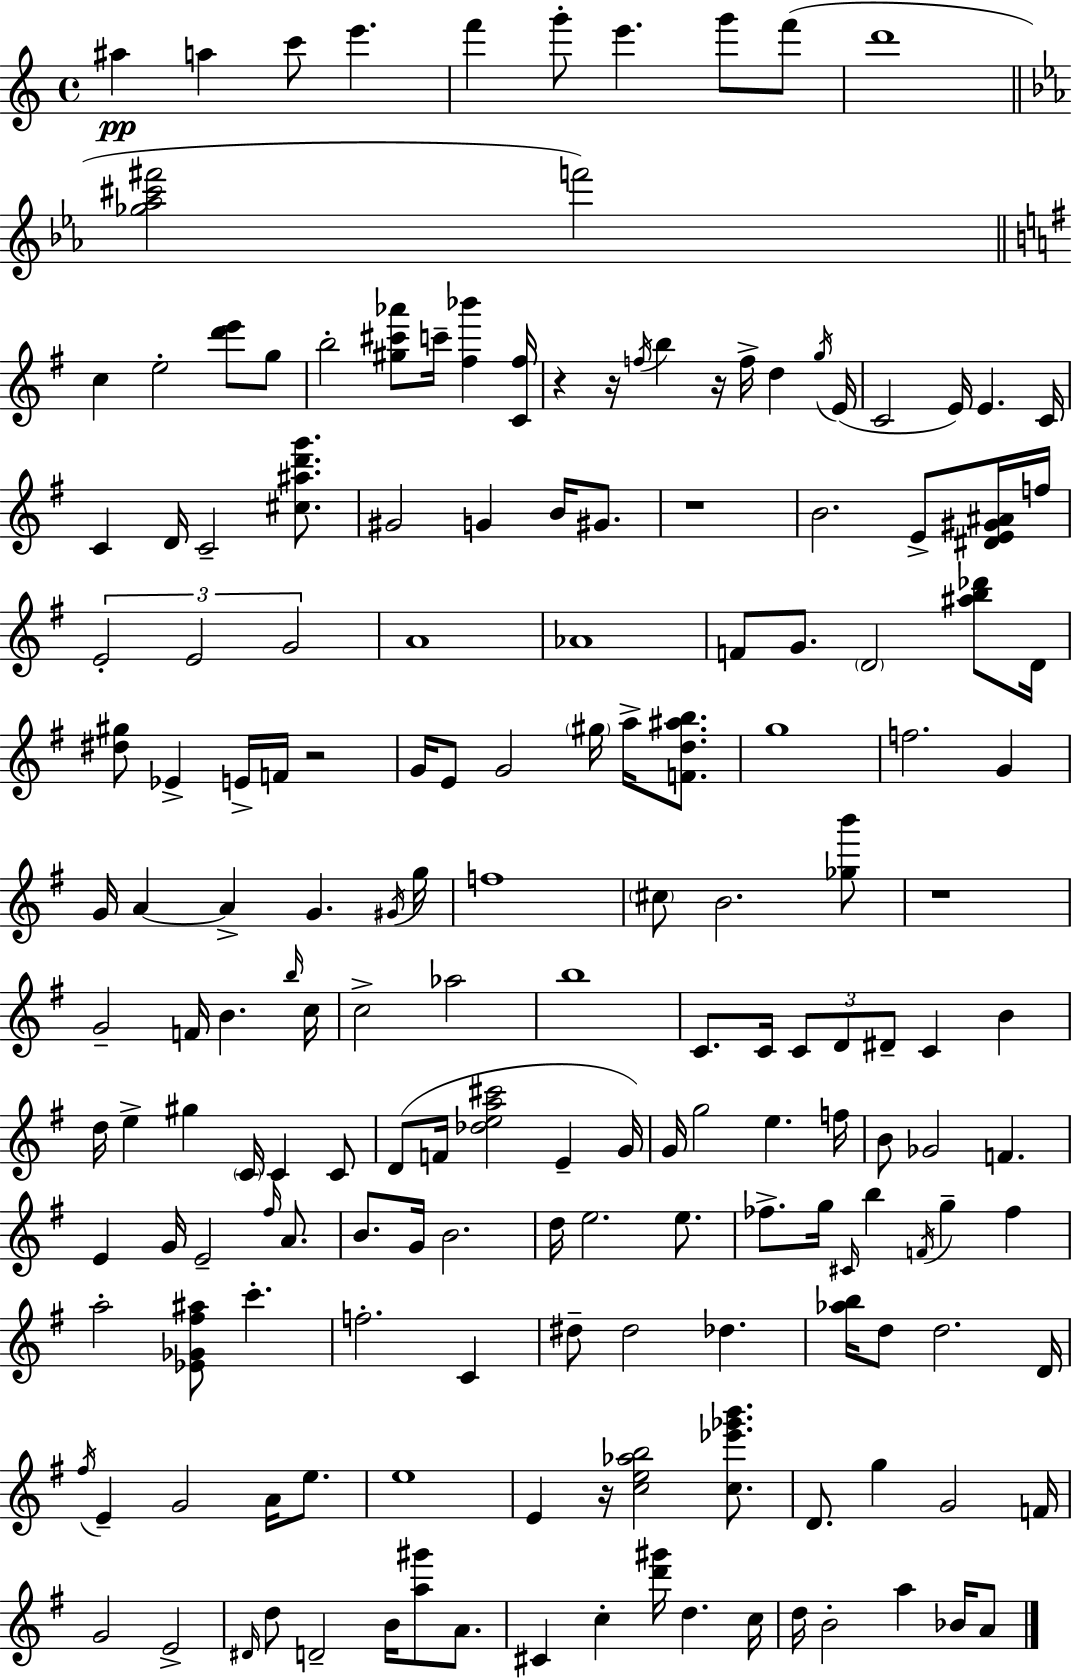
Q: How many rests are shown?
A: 7